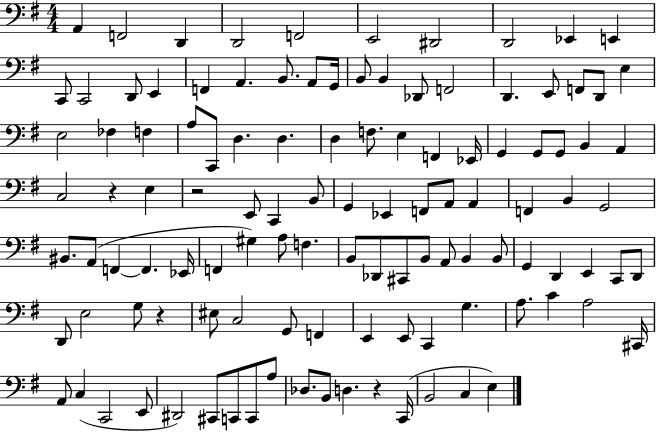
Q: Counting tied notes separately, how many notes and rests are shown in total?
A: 114